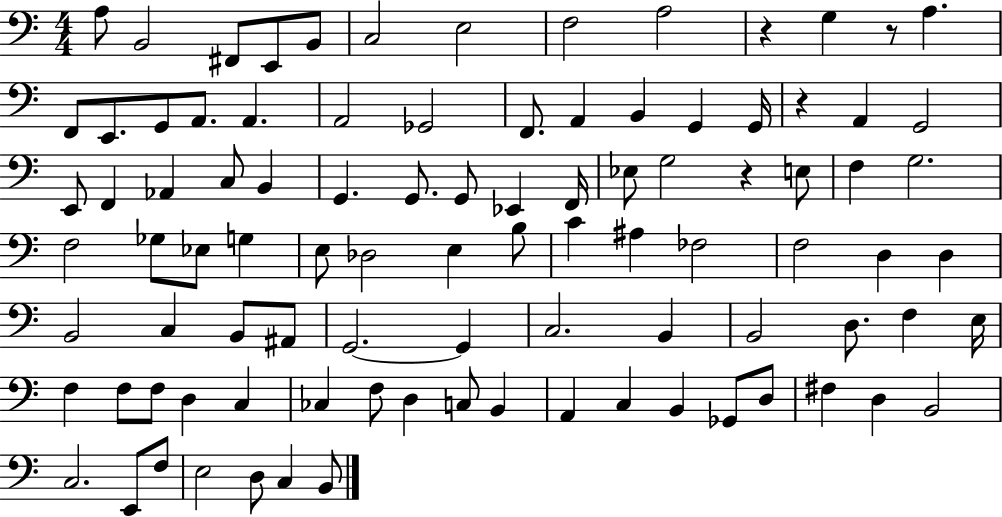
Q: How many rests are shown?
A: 4